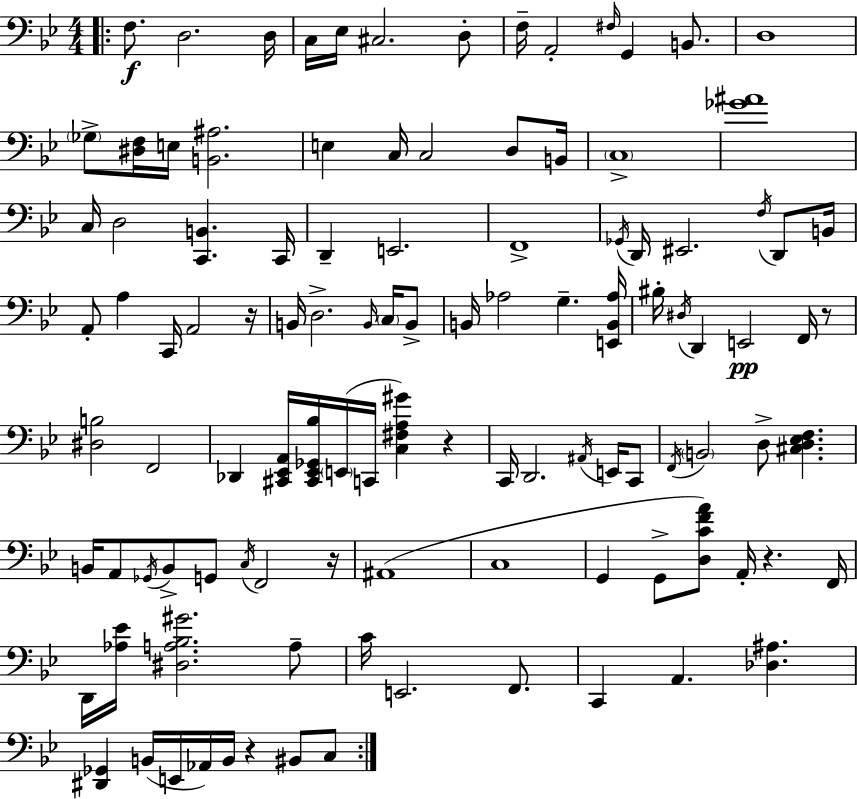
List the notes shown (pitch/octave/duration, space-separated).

F3/e. D3/h. D3/s C3/s Eb3/s C#3/h. D3/e F3/s A2/h {F#3/s} G2/q B2/e. D3/w Gb3/e [D#3,F3]/s E3/s [B2,A#3]/h. E3/q C3/s C3/h D3/e B2/s C3/w [Gb4,A#4]/w C3/s D3/h [C2,B2]/q. C2/s D2/q E2/h. F2/w {Gb2/s} D2/s E#2/h. {F3/s} D2/e B2/s A2/e A3/q C2/s A2/h R/s B2/s D3/h. {B2/s} C3/s B2/e B2/s Ab3/h G3/q. [E2,B2,Ab3]/s B#3/s {D#3/s} D2/q E2/h F2/s R/e [D#3,B3]/h F2/h Db2/q [C#2,Eb2,A2]/s [C#2,Eb2,Gb2,Bb3]/s E2/s C2/s [C3,F#3,A3,G#4]/q R/q C2/s D2/h. {A#2/s} E2/s C2/e {F2/s} B2/h D3/e [C#3,D3,Eb3,F3]/q. B2/s A2/e {Gb2/s} B2/e G2/e {C3/s} F2/h R/s A#2/w C3/w G2/q G2/e [D3,C4,F4,A4]/e A2/s R/q. F2/s D2/s [Ab3,Eb4]/s [D#3,A3,Bb3,G#4]/h. A3/e C4/s E2/h. F2/e. C2/q A2/q. [Db3,A#3]/q. [D#2,Gb2]/q B2/s E2/s Ab2/s B2/s R/q B#2/e C3/e